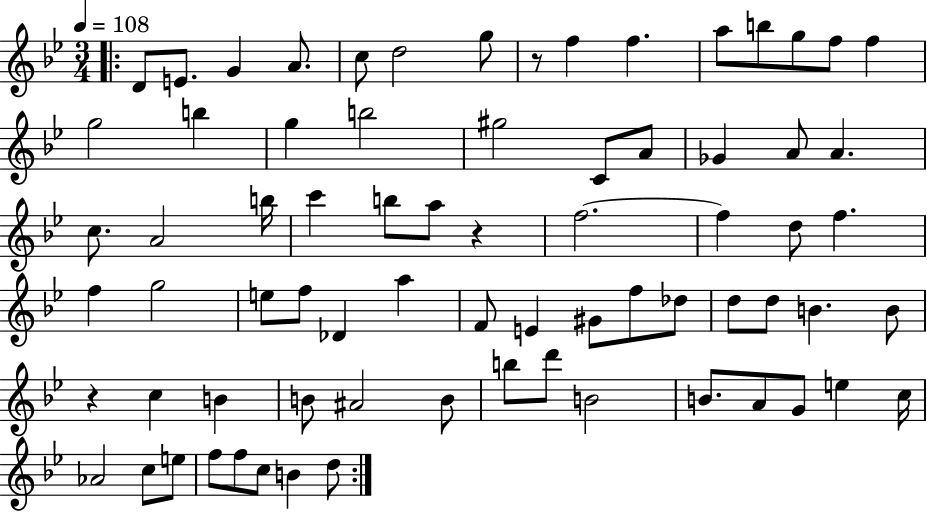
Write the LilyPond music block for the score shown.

{
  \clef treble
  \numericTimeSignature
  \time 3/4
  \key bes \major
  \tempo 4 = 108
  \repeat volta 2 { \bar ".|:" d'8 e'8. g'4 a'8. | c''8 d''2 g''8 | r8 f''4 f''4. | a''8 b''8 g''8 f''8 f''4 | \break g''2 b''4 | g''4 b''2 | gis''2 c'8 a'8 | ges'4 a'8 a'4. | \break c''8. a'2 b''16 | c'''4 b''8 a''8 r4 | f''2.~ | f''4 d''8 f''4. | \break f''4 g''2 | e''8 f''8 des'4 a''4 | f'8 e'4 gis'8 f''8 des''8 | d''8 d''8 b'4. b'8 | \break r4 c''4 b'4 | b'8 ais'2 b'8 | b''8 d'''8 b'2 | b'8. a'8 g'8 e''4 c''16 | \break aes'2 c''8 e''8 | f''8 f''8 c''8 b'4 d''8 | }
}